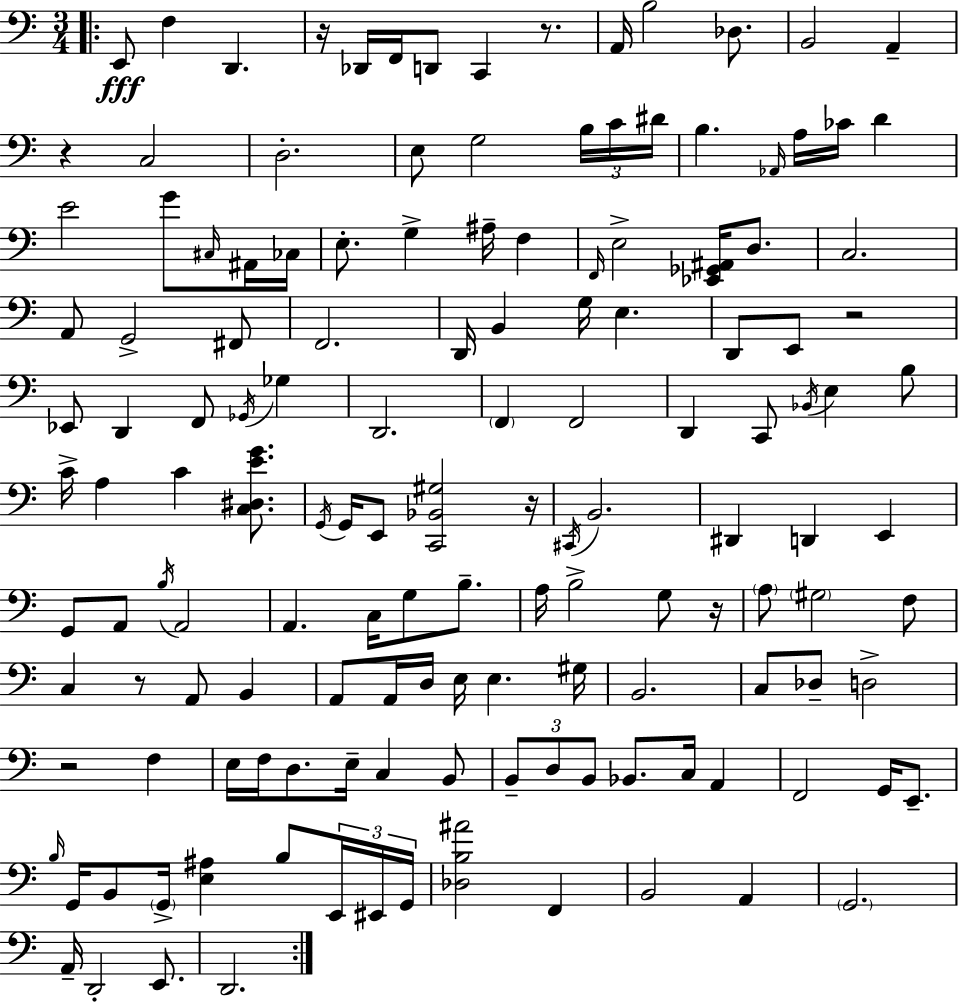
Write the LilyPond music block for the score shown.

{
  \clef bass
  \numericTimeSignature
  \time 3/4
  \key c \major
  \repeat volta 2 { \bar ".|:" e,8\fff f4 d,4. | r16 des,16 f,16 d,8 c,4 r8. | a,16 b2 des8. | b,2 a,4-- | \break r4 c2 | d2.-. | e8 g2 \tuplet 3/2 { b16 c'16 dis'16 } | b4. \grace { aes,16 } a16 ces'16 d'4 | \break e'2 g'8 \grace { cis16 } ais,16 ces16 | e8.-. g4-> ais16-- f4 | \grace { f,16 } e2-> <ees, ges, ais,>16 d8. | c2. | \break a,8 g,2-> fis,8 | f,2. | d,16 b,4 g16 e4. | d,8 e,8 r2 | \break ees,8 d,4 f,8 \acciaccatura { ges,16 } ges4 | d,2. | \parenthesize f,4 f,2 | d,4 c,8 \acciaccatura { bes,16 } e4 b8 | \break c'16-> a4 c'4 <c dis e' g'>8. | \acciaccatura { g,16 } g,16 e,8 <c, bes, gis>2 r16 | \acciaccatura { cis,16 } b,2. | dis,4 d,4 e,4 | \break g,8 a,8 \acciaccatura { b16 } a,2 | a,4. c16 g8 b8.-- | a16 b2-> g8 r16 | \parenthesize a8 \parenthesize gis2 f8 | \break c4 r8 a,8 b,4 | a,8 a,16 d16 e16 e4. gis16 | b,2. | c8 des8-- d2-> | \break r2 f4 | e16 f16 d8. e16-- c4 b,8 | \tuplet 3/2 { b,8-- d8 b,8 } bes,8. c16 a,4 | f,2 g,16 e,8.-- | \break \grace { b16 } g,16 b,8 \parenthesize g,16-> <e ais>4 b8 \tuplet 3/2 { e,16 eis,16 g,16 } | <des b ais'>2 f,4 | b,2 a,4 | \parenthesize g,2. | \break a,16-- d,2-. e,8. | d,2. | }
}